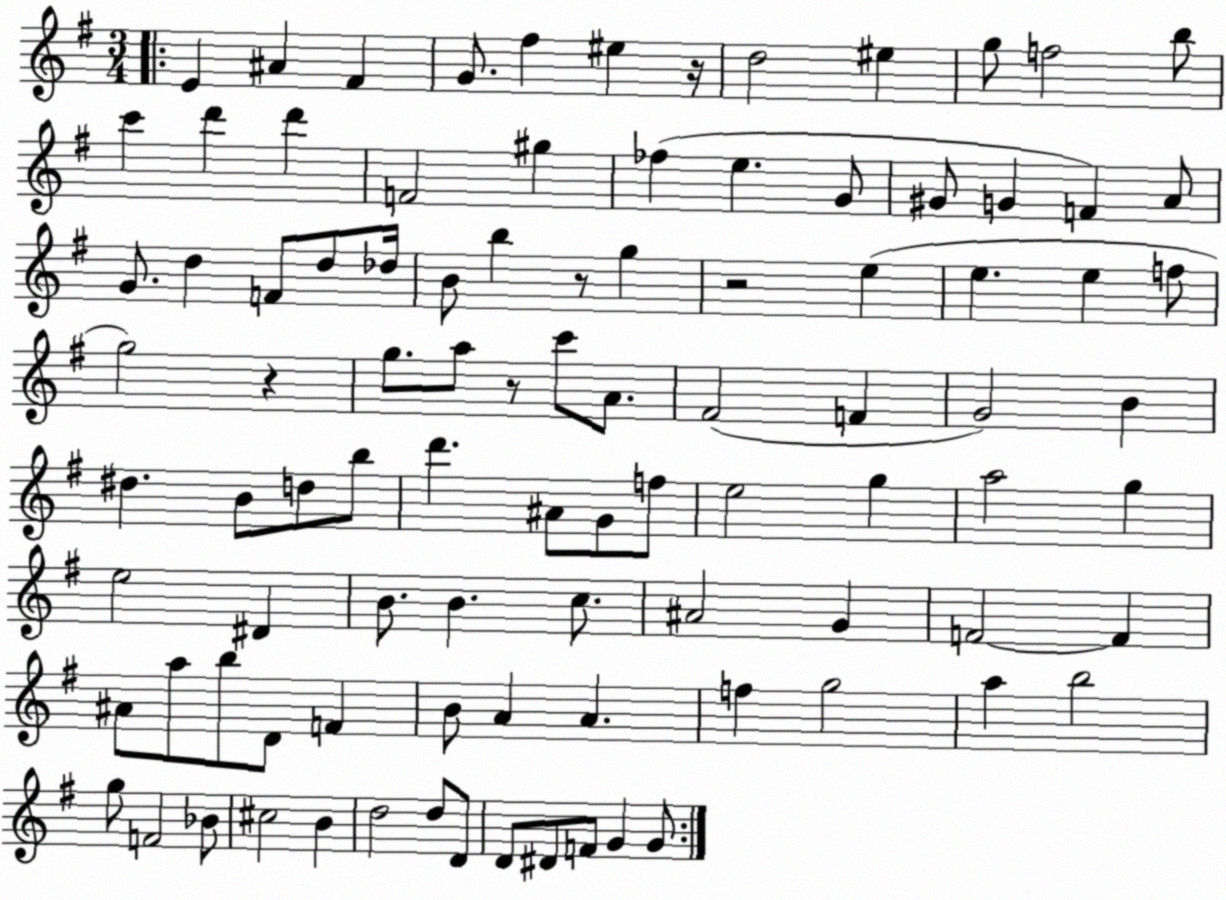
X:1
T:
M:3/4
L:1/8
K:G
|: E2 ^A2 F2 | G3/2 f2 ^e2 z/2 | d4 ^e2 | g =f4 b |
c'2 d'2 d'2 | =F4 ^g2 | (_f2 e3 G | ^G =G2 =F2) A |
G3/2 d2 =F d _d/2 | B b2 z g2 | z4 (e2 | e3 e2 =f |
g4) z2 | g3/2 a z c' A3/2 | (F4 =F2 | G4) B2 |
^d3 B =d b | d'3 ^A G =f | e4 g2 | a4 g2 |
e4 ^D2 | B3/2 B3 c3/2 | ^A4 G2 | =F4- =F2 |
^A =a b D =F2 | B A2 A3 | =f2 g4 | a2 b4 |
g =F4 _B | ^c4 B2 | d4 d D | D ^D =F G2 G :|